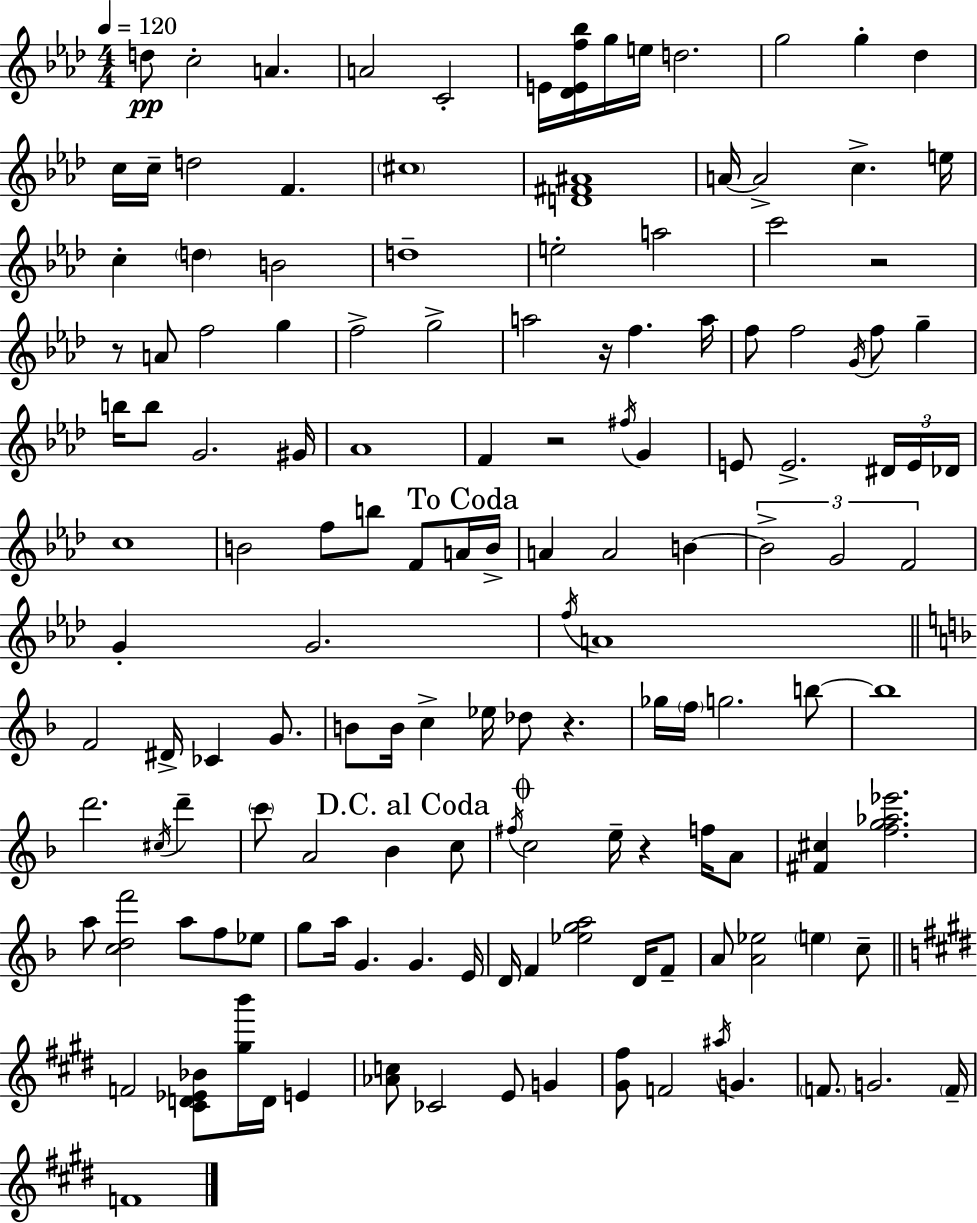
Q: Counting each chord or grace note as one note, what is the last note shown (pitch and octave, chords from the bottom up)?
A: F4